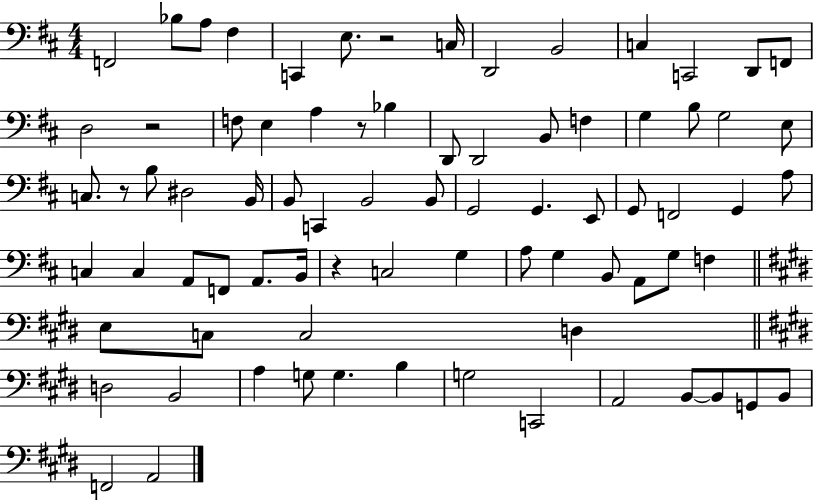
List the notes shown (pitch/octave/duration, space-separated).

F2/h Bb3/e A3/e F#3/q C2/q E3/e. R/h C3/s D2/h B2/h C3/q C2/h D2/e F2/e D3/h R/h F3/e E3/q A3/q R/e Bb3/q D2/e D2/h B2/e F3/q G3/q B3/e G3/h E3/e C3/e. R/e B3/e D#3/h B2/s B2/e C2/q B2/h B2/e G2/h G2/q. E2/e G2/e F2/h G2/q A3/e C3/q C3/q A2/e F2/e A2/e. B2/s R/q C3/h G3/q A3/e G3/q B2/e A2/e G3/e F3/q E3/e C3/e C3/h D3/q D3/h B2/h A3/q G3/e G3/q. B3/q G3/h C2/h A2/h B2/e B2/e G2/e B2/e F2/h A2/h